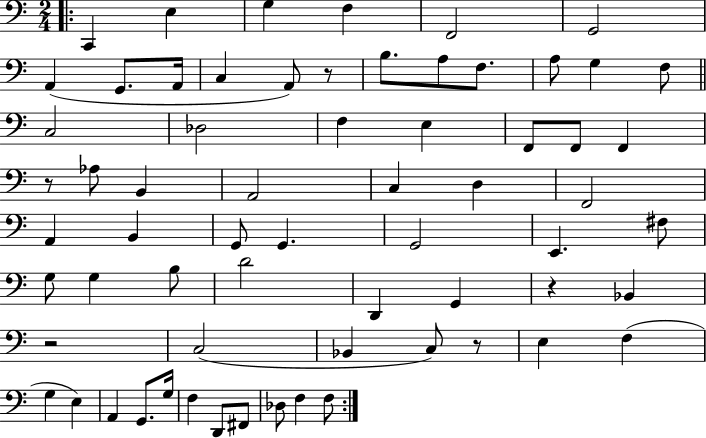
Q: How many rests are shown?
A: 5